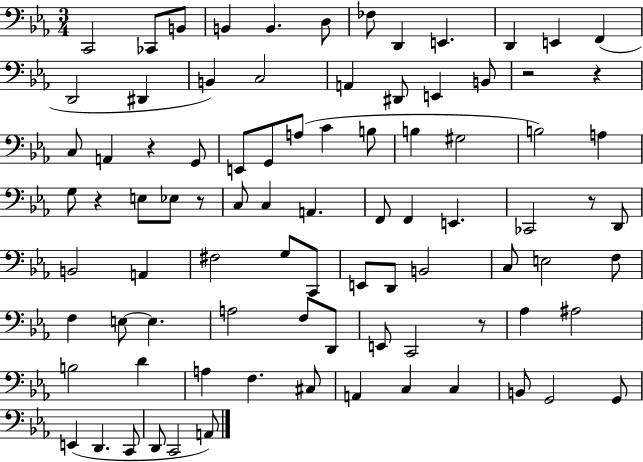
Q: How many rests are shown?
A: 7